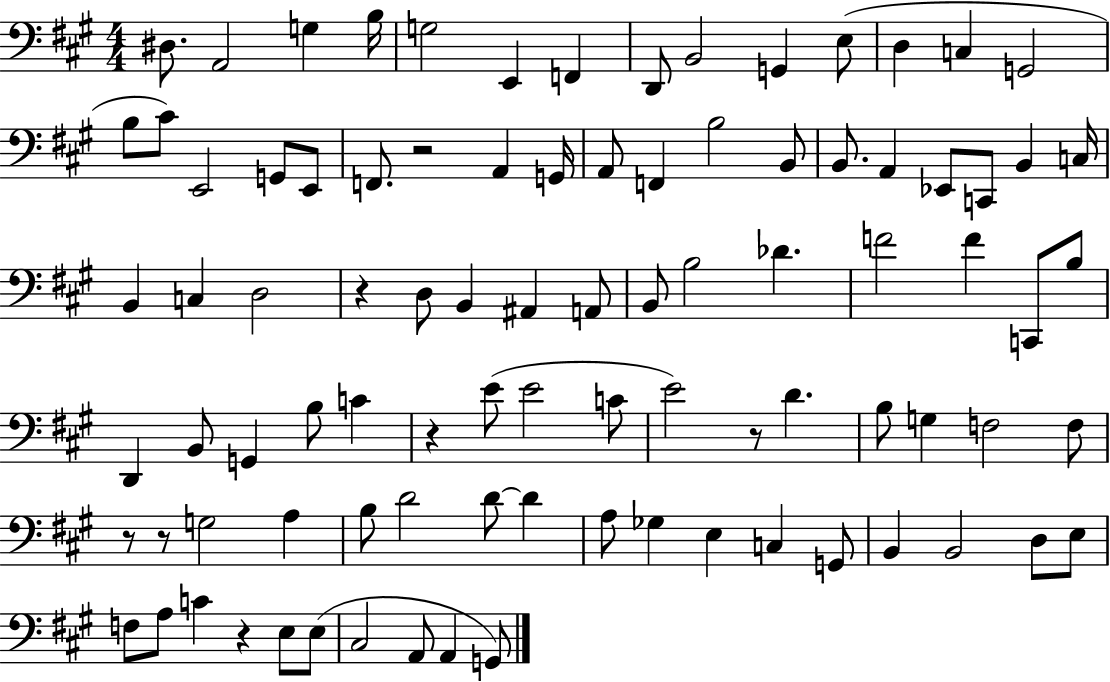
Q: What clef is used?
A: bass